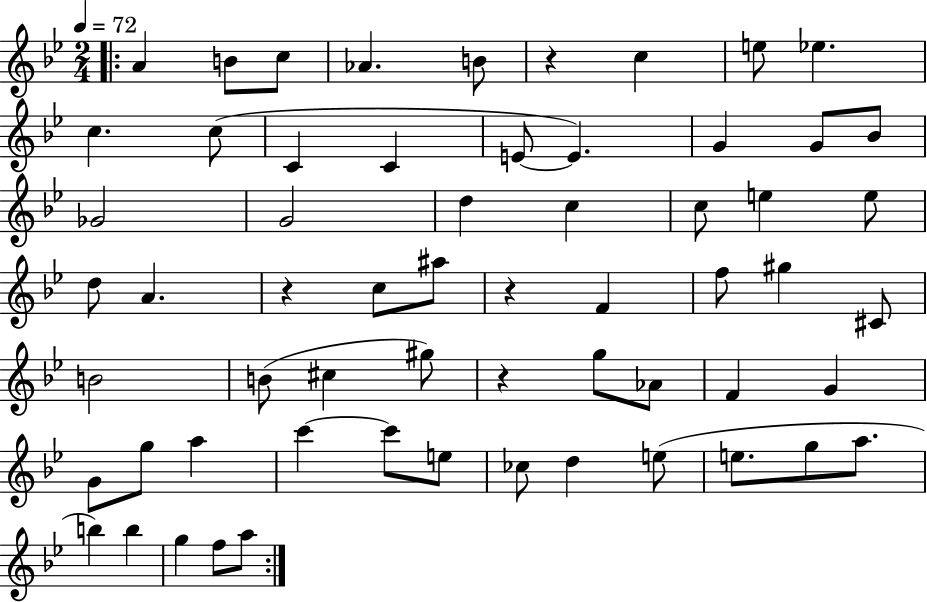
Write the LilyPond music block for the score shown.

{
  \clef treble
  \numericTimeSignature
  \time 2/4
  \key bes \major
  \tempo 4 = 72
  \repeat volta 2 { \bar ".|:" a'4 b'8 c''8 | aes'4. b'8 | r4 c''4 | e''8 ees''4. | \break c''4. c''8( | c'4 c'4 | e'8~ e'4.) | g'4 g'8 bes'8 | \break ges'2 | g'2 | d''4 c''4 | c''8 e''4 e''8 | \break d''8 a'4. | r4 c''8 ais''8 | r4 f'4 | f''8 gis''4 cis'8 | \break b'2 | b'8( cis''4 gis''8) | r4 g''8 aes'8 | f'4 g'4 | \break g'8 g''8 a''4 | c'''4~ c'''8 e''8 | ces''8 d''4 e''8( | e''8. g''8 a''8. | \break b''4) b''4 | g''4 f''8 a''8 | }
}